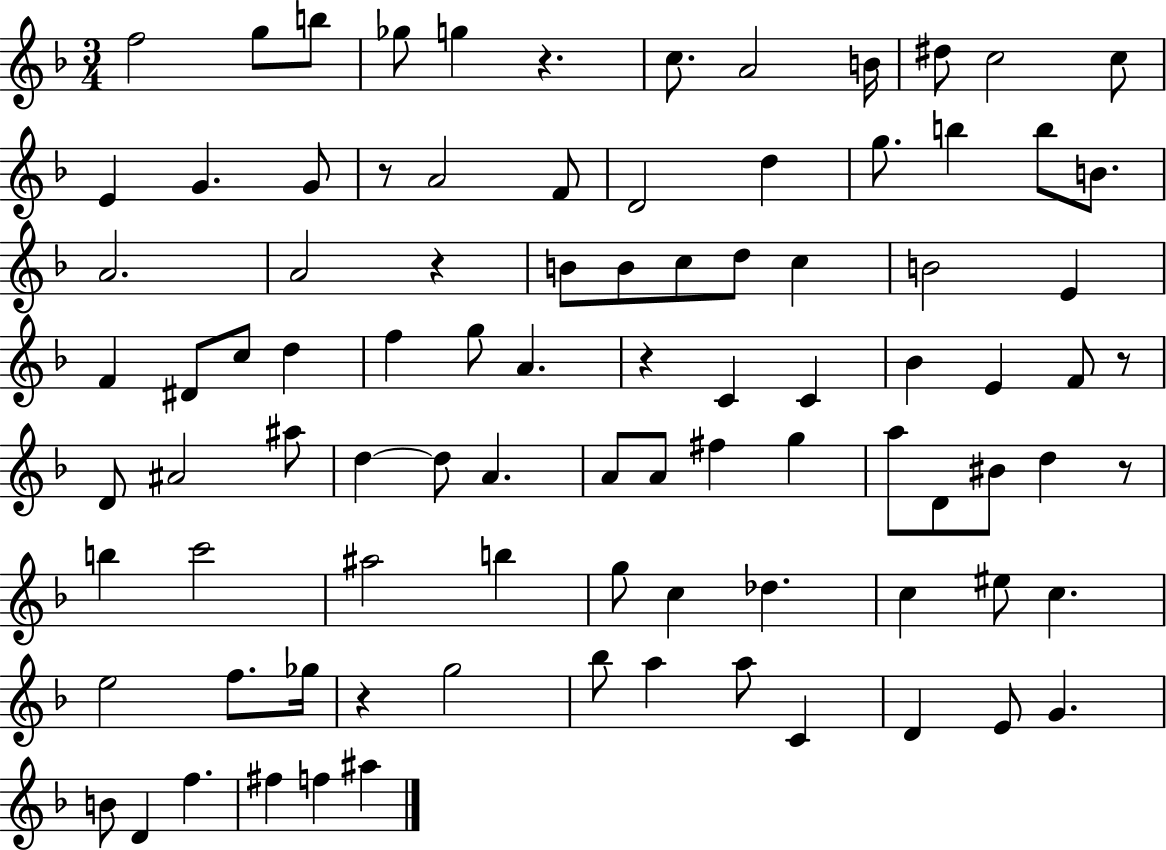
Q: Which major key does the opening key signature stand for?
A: F major